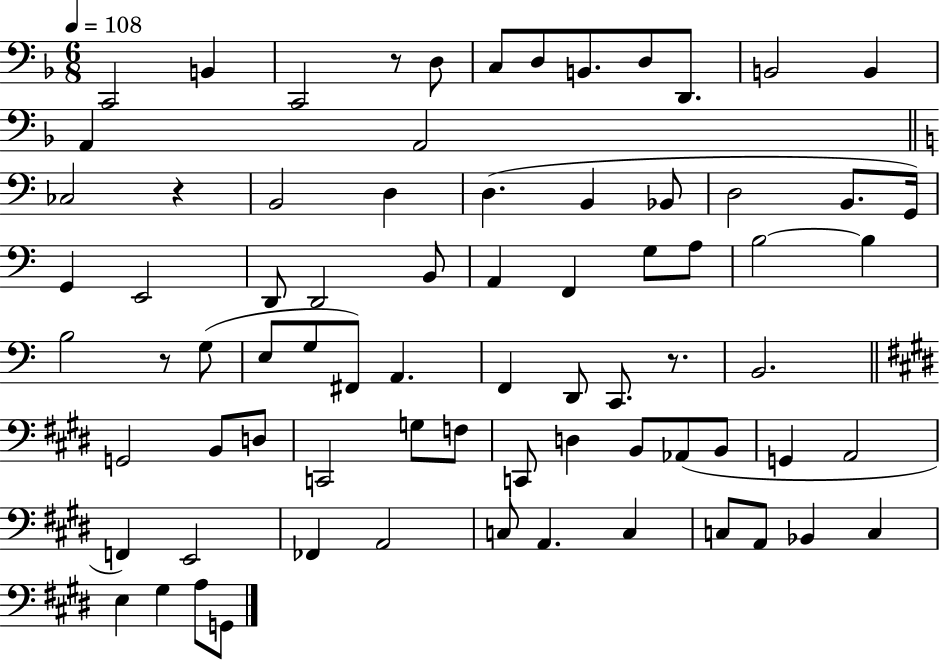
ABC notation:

X:1
T:
M:6/8
L:1/8
Q:1/4=108
K:F clef=bass
C,,4 =B,,2 | C,,4 z D, | C, D, =B,,3/2 D, D,,3/2 | =B,,4 =B,,2 |
A,,2 A,,4 ||
K:C clef=bass
_C,4 z2 | B,,4 D,2 | (D,3 B,,2 _B,, | D,4 B,,3/2 G,,/2) |
G,,2 E,,4 | D,, D,,4 B,, | A,,2 F,,2 G, A, | B,4- B,2 |
B,4 z (G, | E, G, ^F,,) A,,3 | F,,2 D,, C,,3/2 z3/2 | B,,6 ||
K:E clef=bass
=G,,4 B,, =D, | =C,,4 =G, =F, | =C,, =D,2 B,, (_A,, B,, | =G,,2 A,,4 |
=F,,2) E,,4 | _F,,2 A,,4 | =C, A,,3 =C,2 | =C, A,, _B,,2 =C,2 |
E,2 G,2 A, =G,, |]